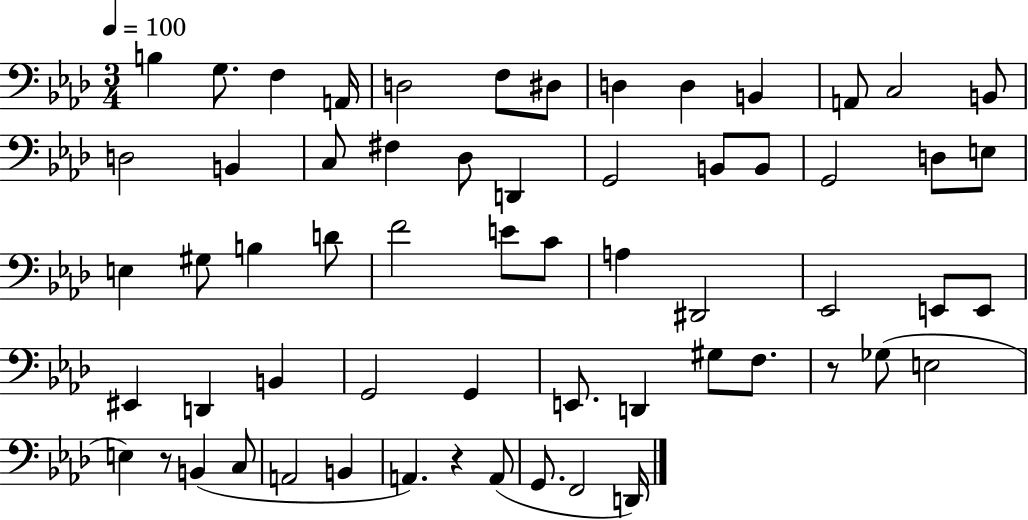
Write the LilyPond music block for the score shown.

{
  \clef bass
  \numericTimeSignature
  \time 3/4
  \key aes \major
  \tempo 4 = 100
  b4 g8. f4 a,16 | d2 f8 dis8 | d4 d4 b,4 | a,8 c2 b,8 | \break d2 b,4 | c8 fis4 des8 d,4 | g,2 b,8 b,8 | g,2 d8 e8 | \break e4 gis8 b4 d'8 | f'2 e'8 c'8 | a4 dis,2 | ees,2 e,8 e,8 | \break eis,4 d,4 b,4 | g,2 g,4 | e,8. d,4 gis8 f8. | r8 ges8( e2 | \break e4) r8 b,4( c8 | a,2 b,4 | a,4.) r4 a,8( | g,8. f,2 d,16) | \break \bar "|."
}